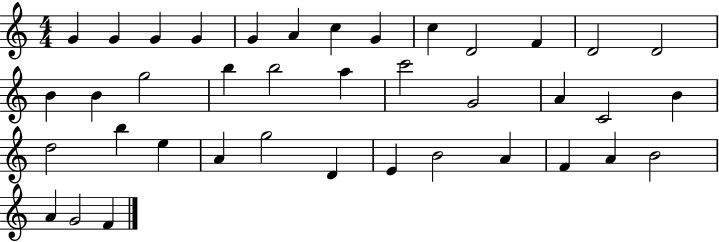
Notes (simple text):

G4/q G4/q G4/q G4/q G4/q A4/q C5/q G4/q C5/q D4/h F4/q D4/h D4/h B4/q B4/q G5/h B5/q B5/h A5/q C6/h G4/h A4/q C4/h B4/q D5/h B5/q E5/q A4/q G5/h D4/q E4/q B4/h A4/q F4/q A4/q B4/h A4/q G4/h F4/q